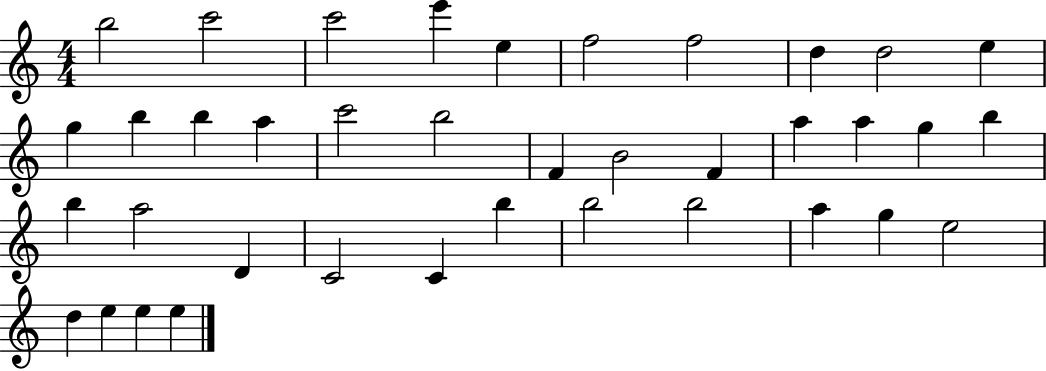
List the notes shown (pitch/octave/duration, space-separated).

B5/h C6/h C6/h E6/q E5/q F5/h F5/h D5/q D5/h E5/q G5/q B5/q B5/q A5/q C6/h B5/h F4/q B4/h F4/q A5/q A5/q G5/q B5/q B5/q A5/h D4/q C4/h C4/q B5/q B5/h B5/h A5/q G5/q E5/h D5/q E5/q E5/q E5/q